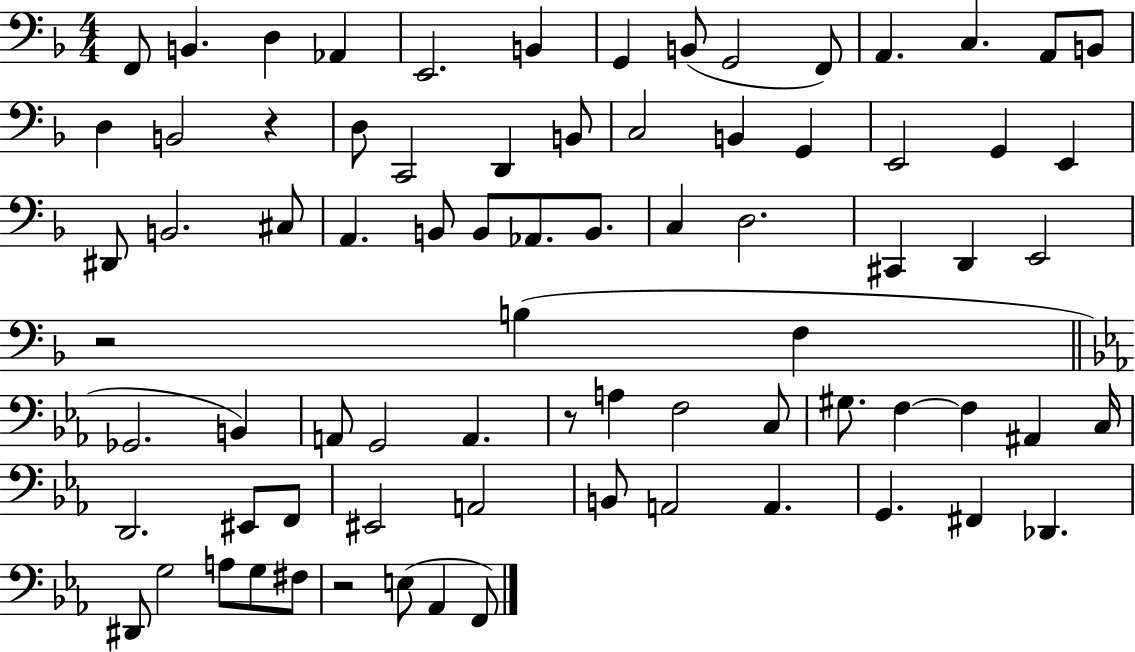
F2/e B2/q. D3/q Ab2/q E2/h. B2/q G2/q B2/e G2/h F2/e A2/q. C3/q. A2/e B2/e D3/q B2/h R/q D3/e C2/h D2/q B2/e C3/h B2/q G2/q E2/h G2/q E2/q D#2/e B2/h. C#3/e A2/q. B2/e B2/e Ab2/e. B2/e. C3/q D3/h. C#2/q D2/q E2/h R/h B3/q F3/q Gb2/h. B2/q A2/e G2/h A2/q. R/e A3/q F3/h C3/e G#3/e. F3/q F3/q A#2/q C3/s D2/h. E#2/e F2/e E#2/h A2/h B2/e A2/h A2/q. G2/q. F#2/q Db2/q. D#2/e G3/h A3/e G3/e F#3/e R/h E3/e Ab2/q F2/e